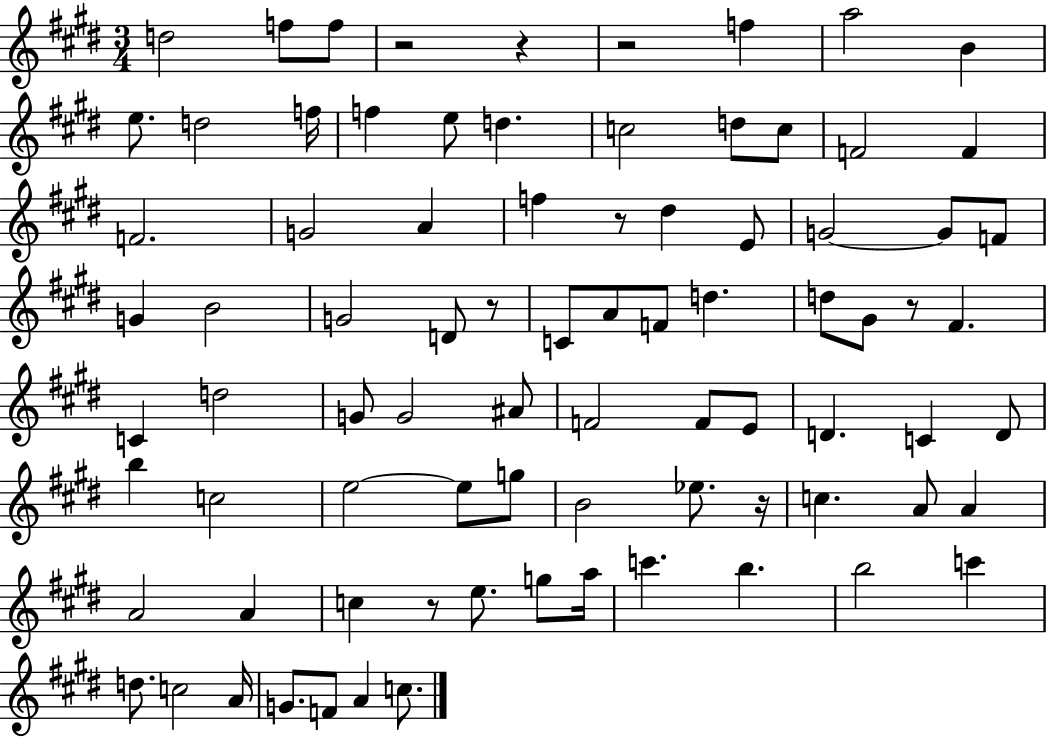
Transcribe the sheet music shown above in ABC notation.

X:1
T:
M:3/4
L:1/8
K:E
=d4 =f =f | z4 z2 | z4 =f2 | a4 B2 |
e3/2 =d4 =f/2 | =f2 e =d3 | =c4 =d =c | =F4 =F2 |
=F6 | =G4 A2 | =f2 z d2 E | =G4- =G =F |
=G2 B4 | =G4 =D z | =C A =F =d3 | =d G z F3 |
=C2 =d4 | =G =G4 ^A | =F4 =F E | =D3 =C2 =D |
b2 =c4 | e4- e =g | B4 _e3/2 z/2 | =c3 A A2 |
A4 A2 | =c2 z e3/2 =g a/2 | =c'3 b3 | b4 =c'2 |
=d3/2 =c4 A/2 | =G3/2 =F A2 =c3/2 |]